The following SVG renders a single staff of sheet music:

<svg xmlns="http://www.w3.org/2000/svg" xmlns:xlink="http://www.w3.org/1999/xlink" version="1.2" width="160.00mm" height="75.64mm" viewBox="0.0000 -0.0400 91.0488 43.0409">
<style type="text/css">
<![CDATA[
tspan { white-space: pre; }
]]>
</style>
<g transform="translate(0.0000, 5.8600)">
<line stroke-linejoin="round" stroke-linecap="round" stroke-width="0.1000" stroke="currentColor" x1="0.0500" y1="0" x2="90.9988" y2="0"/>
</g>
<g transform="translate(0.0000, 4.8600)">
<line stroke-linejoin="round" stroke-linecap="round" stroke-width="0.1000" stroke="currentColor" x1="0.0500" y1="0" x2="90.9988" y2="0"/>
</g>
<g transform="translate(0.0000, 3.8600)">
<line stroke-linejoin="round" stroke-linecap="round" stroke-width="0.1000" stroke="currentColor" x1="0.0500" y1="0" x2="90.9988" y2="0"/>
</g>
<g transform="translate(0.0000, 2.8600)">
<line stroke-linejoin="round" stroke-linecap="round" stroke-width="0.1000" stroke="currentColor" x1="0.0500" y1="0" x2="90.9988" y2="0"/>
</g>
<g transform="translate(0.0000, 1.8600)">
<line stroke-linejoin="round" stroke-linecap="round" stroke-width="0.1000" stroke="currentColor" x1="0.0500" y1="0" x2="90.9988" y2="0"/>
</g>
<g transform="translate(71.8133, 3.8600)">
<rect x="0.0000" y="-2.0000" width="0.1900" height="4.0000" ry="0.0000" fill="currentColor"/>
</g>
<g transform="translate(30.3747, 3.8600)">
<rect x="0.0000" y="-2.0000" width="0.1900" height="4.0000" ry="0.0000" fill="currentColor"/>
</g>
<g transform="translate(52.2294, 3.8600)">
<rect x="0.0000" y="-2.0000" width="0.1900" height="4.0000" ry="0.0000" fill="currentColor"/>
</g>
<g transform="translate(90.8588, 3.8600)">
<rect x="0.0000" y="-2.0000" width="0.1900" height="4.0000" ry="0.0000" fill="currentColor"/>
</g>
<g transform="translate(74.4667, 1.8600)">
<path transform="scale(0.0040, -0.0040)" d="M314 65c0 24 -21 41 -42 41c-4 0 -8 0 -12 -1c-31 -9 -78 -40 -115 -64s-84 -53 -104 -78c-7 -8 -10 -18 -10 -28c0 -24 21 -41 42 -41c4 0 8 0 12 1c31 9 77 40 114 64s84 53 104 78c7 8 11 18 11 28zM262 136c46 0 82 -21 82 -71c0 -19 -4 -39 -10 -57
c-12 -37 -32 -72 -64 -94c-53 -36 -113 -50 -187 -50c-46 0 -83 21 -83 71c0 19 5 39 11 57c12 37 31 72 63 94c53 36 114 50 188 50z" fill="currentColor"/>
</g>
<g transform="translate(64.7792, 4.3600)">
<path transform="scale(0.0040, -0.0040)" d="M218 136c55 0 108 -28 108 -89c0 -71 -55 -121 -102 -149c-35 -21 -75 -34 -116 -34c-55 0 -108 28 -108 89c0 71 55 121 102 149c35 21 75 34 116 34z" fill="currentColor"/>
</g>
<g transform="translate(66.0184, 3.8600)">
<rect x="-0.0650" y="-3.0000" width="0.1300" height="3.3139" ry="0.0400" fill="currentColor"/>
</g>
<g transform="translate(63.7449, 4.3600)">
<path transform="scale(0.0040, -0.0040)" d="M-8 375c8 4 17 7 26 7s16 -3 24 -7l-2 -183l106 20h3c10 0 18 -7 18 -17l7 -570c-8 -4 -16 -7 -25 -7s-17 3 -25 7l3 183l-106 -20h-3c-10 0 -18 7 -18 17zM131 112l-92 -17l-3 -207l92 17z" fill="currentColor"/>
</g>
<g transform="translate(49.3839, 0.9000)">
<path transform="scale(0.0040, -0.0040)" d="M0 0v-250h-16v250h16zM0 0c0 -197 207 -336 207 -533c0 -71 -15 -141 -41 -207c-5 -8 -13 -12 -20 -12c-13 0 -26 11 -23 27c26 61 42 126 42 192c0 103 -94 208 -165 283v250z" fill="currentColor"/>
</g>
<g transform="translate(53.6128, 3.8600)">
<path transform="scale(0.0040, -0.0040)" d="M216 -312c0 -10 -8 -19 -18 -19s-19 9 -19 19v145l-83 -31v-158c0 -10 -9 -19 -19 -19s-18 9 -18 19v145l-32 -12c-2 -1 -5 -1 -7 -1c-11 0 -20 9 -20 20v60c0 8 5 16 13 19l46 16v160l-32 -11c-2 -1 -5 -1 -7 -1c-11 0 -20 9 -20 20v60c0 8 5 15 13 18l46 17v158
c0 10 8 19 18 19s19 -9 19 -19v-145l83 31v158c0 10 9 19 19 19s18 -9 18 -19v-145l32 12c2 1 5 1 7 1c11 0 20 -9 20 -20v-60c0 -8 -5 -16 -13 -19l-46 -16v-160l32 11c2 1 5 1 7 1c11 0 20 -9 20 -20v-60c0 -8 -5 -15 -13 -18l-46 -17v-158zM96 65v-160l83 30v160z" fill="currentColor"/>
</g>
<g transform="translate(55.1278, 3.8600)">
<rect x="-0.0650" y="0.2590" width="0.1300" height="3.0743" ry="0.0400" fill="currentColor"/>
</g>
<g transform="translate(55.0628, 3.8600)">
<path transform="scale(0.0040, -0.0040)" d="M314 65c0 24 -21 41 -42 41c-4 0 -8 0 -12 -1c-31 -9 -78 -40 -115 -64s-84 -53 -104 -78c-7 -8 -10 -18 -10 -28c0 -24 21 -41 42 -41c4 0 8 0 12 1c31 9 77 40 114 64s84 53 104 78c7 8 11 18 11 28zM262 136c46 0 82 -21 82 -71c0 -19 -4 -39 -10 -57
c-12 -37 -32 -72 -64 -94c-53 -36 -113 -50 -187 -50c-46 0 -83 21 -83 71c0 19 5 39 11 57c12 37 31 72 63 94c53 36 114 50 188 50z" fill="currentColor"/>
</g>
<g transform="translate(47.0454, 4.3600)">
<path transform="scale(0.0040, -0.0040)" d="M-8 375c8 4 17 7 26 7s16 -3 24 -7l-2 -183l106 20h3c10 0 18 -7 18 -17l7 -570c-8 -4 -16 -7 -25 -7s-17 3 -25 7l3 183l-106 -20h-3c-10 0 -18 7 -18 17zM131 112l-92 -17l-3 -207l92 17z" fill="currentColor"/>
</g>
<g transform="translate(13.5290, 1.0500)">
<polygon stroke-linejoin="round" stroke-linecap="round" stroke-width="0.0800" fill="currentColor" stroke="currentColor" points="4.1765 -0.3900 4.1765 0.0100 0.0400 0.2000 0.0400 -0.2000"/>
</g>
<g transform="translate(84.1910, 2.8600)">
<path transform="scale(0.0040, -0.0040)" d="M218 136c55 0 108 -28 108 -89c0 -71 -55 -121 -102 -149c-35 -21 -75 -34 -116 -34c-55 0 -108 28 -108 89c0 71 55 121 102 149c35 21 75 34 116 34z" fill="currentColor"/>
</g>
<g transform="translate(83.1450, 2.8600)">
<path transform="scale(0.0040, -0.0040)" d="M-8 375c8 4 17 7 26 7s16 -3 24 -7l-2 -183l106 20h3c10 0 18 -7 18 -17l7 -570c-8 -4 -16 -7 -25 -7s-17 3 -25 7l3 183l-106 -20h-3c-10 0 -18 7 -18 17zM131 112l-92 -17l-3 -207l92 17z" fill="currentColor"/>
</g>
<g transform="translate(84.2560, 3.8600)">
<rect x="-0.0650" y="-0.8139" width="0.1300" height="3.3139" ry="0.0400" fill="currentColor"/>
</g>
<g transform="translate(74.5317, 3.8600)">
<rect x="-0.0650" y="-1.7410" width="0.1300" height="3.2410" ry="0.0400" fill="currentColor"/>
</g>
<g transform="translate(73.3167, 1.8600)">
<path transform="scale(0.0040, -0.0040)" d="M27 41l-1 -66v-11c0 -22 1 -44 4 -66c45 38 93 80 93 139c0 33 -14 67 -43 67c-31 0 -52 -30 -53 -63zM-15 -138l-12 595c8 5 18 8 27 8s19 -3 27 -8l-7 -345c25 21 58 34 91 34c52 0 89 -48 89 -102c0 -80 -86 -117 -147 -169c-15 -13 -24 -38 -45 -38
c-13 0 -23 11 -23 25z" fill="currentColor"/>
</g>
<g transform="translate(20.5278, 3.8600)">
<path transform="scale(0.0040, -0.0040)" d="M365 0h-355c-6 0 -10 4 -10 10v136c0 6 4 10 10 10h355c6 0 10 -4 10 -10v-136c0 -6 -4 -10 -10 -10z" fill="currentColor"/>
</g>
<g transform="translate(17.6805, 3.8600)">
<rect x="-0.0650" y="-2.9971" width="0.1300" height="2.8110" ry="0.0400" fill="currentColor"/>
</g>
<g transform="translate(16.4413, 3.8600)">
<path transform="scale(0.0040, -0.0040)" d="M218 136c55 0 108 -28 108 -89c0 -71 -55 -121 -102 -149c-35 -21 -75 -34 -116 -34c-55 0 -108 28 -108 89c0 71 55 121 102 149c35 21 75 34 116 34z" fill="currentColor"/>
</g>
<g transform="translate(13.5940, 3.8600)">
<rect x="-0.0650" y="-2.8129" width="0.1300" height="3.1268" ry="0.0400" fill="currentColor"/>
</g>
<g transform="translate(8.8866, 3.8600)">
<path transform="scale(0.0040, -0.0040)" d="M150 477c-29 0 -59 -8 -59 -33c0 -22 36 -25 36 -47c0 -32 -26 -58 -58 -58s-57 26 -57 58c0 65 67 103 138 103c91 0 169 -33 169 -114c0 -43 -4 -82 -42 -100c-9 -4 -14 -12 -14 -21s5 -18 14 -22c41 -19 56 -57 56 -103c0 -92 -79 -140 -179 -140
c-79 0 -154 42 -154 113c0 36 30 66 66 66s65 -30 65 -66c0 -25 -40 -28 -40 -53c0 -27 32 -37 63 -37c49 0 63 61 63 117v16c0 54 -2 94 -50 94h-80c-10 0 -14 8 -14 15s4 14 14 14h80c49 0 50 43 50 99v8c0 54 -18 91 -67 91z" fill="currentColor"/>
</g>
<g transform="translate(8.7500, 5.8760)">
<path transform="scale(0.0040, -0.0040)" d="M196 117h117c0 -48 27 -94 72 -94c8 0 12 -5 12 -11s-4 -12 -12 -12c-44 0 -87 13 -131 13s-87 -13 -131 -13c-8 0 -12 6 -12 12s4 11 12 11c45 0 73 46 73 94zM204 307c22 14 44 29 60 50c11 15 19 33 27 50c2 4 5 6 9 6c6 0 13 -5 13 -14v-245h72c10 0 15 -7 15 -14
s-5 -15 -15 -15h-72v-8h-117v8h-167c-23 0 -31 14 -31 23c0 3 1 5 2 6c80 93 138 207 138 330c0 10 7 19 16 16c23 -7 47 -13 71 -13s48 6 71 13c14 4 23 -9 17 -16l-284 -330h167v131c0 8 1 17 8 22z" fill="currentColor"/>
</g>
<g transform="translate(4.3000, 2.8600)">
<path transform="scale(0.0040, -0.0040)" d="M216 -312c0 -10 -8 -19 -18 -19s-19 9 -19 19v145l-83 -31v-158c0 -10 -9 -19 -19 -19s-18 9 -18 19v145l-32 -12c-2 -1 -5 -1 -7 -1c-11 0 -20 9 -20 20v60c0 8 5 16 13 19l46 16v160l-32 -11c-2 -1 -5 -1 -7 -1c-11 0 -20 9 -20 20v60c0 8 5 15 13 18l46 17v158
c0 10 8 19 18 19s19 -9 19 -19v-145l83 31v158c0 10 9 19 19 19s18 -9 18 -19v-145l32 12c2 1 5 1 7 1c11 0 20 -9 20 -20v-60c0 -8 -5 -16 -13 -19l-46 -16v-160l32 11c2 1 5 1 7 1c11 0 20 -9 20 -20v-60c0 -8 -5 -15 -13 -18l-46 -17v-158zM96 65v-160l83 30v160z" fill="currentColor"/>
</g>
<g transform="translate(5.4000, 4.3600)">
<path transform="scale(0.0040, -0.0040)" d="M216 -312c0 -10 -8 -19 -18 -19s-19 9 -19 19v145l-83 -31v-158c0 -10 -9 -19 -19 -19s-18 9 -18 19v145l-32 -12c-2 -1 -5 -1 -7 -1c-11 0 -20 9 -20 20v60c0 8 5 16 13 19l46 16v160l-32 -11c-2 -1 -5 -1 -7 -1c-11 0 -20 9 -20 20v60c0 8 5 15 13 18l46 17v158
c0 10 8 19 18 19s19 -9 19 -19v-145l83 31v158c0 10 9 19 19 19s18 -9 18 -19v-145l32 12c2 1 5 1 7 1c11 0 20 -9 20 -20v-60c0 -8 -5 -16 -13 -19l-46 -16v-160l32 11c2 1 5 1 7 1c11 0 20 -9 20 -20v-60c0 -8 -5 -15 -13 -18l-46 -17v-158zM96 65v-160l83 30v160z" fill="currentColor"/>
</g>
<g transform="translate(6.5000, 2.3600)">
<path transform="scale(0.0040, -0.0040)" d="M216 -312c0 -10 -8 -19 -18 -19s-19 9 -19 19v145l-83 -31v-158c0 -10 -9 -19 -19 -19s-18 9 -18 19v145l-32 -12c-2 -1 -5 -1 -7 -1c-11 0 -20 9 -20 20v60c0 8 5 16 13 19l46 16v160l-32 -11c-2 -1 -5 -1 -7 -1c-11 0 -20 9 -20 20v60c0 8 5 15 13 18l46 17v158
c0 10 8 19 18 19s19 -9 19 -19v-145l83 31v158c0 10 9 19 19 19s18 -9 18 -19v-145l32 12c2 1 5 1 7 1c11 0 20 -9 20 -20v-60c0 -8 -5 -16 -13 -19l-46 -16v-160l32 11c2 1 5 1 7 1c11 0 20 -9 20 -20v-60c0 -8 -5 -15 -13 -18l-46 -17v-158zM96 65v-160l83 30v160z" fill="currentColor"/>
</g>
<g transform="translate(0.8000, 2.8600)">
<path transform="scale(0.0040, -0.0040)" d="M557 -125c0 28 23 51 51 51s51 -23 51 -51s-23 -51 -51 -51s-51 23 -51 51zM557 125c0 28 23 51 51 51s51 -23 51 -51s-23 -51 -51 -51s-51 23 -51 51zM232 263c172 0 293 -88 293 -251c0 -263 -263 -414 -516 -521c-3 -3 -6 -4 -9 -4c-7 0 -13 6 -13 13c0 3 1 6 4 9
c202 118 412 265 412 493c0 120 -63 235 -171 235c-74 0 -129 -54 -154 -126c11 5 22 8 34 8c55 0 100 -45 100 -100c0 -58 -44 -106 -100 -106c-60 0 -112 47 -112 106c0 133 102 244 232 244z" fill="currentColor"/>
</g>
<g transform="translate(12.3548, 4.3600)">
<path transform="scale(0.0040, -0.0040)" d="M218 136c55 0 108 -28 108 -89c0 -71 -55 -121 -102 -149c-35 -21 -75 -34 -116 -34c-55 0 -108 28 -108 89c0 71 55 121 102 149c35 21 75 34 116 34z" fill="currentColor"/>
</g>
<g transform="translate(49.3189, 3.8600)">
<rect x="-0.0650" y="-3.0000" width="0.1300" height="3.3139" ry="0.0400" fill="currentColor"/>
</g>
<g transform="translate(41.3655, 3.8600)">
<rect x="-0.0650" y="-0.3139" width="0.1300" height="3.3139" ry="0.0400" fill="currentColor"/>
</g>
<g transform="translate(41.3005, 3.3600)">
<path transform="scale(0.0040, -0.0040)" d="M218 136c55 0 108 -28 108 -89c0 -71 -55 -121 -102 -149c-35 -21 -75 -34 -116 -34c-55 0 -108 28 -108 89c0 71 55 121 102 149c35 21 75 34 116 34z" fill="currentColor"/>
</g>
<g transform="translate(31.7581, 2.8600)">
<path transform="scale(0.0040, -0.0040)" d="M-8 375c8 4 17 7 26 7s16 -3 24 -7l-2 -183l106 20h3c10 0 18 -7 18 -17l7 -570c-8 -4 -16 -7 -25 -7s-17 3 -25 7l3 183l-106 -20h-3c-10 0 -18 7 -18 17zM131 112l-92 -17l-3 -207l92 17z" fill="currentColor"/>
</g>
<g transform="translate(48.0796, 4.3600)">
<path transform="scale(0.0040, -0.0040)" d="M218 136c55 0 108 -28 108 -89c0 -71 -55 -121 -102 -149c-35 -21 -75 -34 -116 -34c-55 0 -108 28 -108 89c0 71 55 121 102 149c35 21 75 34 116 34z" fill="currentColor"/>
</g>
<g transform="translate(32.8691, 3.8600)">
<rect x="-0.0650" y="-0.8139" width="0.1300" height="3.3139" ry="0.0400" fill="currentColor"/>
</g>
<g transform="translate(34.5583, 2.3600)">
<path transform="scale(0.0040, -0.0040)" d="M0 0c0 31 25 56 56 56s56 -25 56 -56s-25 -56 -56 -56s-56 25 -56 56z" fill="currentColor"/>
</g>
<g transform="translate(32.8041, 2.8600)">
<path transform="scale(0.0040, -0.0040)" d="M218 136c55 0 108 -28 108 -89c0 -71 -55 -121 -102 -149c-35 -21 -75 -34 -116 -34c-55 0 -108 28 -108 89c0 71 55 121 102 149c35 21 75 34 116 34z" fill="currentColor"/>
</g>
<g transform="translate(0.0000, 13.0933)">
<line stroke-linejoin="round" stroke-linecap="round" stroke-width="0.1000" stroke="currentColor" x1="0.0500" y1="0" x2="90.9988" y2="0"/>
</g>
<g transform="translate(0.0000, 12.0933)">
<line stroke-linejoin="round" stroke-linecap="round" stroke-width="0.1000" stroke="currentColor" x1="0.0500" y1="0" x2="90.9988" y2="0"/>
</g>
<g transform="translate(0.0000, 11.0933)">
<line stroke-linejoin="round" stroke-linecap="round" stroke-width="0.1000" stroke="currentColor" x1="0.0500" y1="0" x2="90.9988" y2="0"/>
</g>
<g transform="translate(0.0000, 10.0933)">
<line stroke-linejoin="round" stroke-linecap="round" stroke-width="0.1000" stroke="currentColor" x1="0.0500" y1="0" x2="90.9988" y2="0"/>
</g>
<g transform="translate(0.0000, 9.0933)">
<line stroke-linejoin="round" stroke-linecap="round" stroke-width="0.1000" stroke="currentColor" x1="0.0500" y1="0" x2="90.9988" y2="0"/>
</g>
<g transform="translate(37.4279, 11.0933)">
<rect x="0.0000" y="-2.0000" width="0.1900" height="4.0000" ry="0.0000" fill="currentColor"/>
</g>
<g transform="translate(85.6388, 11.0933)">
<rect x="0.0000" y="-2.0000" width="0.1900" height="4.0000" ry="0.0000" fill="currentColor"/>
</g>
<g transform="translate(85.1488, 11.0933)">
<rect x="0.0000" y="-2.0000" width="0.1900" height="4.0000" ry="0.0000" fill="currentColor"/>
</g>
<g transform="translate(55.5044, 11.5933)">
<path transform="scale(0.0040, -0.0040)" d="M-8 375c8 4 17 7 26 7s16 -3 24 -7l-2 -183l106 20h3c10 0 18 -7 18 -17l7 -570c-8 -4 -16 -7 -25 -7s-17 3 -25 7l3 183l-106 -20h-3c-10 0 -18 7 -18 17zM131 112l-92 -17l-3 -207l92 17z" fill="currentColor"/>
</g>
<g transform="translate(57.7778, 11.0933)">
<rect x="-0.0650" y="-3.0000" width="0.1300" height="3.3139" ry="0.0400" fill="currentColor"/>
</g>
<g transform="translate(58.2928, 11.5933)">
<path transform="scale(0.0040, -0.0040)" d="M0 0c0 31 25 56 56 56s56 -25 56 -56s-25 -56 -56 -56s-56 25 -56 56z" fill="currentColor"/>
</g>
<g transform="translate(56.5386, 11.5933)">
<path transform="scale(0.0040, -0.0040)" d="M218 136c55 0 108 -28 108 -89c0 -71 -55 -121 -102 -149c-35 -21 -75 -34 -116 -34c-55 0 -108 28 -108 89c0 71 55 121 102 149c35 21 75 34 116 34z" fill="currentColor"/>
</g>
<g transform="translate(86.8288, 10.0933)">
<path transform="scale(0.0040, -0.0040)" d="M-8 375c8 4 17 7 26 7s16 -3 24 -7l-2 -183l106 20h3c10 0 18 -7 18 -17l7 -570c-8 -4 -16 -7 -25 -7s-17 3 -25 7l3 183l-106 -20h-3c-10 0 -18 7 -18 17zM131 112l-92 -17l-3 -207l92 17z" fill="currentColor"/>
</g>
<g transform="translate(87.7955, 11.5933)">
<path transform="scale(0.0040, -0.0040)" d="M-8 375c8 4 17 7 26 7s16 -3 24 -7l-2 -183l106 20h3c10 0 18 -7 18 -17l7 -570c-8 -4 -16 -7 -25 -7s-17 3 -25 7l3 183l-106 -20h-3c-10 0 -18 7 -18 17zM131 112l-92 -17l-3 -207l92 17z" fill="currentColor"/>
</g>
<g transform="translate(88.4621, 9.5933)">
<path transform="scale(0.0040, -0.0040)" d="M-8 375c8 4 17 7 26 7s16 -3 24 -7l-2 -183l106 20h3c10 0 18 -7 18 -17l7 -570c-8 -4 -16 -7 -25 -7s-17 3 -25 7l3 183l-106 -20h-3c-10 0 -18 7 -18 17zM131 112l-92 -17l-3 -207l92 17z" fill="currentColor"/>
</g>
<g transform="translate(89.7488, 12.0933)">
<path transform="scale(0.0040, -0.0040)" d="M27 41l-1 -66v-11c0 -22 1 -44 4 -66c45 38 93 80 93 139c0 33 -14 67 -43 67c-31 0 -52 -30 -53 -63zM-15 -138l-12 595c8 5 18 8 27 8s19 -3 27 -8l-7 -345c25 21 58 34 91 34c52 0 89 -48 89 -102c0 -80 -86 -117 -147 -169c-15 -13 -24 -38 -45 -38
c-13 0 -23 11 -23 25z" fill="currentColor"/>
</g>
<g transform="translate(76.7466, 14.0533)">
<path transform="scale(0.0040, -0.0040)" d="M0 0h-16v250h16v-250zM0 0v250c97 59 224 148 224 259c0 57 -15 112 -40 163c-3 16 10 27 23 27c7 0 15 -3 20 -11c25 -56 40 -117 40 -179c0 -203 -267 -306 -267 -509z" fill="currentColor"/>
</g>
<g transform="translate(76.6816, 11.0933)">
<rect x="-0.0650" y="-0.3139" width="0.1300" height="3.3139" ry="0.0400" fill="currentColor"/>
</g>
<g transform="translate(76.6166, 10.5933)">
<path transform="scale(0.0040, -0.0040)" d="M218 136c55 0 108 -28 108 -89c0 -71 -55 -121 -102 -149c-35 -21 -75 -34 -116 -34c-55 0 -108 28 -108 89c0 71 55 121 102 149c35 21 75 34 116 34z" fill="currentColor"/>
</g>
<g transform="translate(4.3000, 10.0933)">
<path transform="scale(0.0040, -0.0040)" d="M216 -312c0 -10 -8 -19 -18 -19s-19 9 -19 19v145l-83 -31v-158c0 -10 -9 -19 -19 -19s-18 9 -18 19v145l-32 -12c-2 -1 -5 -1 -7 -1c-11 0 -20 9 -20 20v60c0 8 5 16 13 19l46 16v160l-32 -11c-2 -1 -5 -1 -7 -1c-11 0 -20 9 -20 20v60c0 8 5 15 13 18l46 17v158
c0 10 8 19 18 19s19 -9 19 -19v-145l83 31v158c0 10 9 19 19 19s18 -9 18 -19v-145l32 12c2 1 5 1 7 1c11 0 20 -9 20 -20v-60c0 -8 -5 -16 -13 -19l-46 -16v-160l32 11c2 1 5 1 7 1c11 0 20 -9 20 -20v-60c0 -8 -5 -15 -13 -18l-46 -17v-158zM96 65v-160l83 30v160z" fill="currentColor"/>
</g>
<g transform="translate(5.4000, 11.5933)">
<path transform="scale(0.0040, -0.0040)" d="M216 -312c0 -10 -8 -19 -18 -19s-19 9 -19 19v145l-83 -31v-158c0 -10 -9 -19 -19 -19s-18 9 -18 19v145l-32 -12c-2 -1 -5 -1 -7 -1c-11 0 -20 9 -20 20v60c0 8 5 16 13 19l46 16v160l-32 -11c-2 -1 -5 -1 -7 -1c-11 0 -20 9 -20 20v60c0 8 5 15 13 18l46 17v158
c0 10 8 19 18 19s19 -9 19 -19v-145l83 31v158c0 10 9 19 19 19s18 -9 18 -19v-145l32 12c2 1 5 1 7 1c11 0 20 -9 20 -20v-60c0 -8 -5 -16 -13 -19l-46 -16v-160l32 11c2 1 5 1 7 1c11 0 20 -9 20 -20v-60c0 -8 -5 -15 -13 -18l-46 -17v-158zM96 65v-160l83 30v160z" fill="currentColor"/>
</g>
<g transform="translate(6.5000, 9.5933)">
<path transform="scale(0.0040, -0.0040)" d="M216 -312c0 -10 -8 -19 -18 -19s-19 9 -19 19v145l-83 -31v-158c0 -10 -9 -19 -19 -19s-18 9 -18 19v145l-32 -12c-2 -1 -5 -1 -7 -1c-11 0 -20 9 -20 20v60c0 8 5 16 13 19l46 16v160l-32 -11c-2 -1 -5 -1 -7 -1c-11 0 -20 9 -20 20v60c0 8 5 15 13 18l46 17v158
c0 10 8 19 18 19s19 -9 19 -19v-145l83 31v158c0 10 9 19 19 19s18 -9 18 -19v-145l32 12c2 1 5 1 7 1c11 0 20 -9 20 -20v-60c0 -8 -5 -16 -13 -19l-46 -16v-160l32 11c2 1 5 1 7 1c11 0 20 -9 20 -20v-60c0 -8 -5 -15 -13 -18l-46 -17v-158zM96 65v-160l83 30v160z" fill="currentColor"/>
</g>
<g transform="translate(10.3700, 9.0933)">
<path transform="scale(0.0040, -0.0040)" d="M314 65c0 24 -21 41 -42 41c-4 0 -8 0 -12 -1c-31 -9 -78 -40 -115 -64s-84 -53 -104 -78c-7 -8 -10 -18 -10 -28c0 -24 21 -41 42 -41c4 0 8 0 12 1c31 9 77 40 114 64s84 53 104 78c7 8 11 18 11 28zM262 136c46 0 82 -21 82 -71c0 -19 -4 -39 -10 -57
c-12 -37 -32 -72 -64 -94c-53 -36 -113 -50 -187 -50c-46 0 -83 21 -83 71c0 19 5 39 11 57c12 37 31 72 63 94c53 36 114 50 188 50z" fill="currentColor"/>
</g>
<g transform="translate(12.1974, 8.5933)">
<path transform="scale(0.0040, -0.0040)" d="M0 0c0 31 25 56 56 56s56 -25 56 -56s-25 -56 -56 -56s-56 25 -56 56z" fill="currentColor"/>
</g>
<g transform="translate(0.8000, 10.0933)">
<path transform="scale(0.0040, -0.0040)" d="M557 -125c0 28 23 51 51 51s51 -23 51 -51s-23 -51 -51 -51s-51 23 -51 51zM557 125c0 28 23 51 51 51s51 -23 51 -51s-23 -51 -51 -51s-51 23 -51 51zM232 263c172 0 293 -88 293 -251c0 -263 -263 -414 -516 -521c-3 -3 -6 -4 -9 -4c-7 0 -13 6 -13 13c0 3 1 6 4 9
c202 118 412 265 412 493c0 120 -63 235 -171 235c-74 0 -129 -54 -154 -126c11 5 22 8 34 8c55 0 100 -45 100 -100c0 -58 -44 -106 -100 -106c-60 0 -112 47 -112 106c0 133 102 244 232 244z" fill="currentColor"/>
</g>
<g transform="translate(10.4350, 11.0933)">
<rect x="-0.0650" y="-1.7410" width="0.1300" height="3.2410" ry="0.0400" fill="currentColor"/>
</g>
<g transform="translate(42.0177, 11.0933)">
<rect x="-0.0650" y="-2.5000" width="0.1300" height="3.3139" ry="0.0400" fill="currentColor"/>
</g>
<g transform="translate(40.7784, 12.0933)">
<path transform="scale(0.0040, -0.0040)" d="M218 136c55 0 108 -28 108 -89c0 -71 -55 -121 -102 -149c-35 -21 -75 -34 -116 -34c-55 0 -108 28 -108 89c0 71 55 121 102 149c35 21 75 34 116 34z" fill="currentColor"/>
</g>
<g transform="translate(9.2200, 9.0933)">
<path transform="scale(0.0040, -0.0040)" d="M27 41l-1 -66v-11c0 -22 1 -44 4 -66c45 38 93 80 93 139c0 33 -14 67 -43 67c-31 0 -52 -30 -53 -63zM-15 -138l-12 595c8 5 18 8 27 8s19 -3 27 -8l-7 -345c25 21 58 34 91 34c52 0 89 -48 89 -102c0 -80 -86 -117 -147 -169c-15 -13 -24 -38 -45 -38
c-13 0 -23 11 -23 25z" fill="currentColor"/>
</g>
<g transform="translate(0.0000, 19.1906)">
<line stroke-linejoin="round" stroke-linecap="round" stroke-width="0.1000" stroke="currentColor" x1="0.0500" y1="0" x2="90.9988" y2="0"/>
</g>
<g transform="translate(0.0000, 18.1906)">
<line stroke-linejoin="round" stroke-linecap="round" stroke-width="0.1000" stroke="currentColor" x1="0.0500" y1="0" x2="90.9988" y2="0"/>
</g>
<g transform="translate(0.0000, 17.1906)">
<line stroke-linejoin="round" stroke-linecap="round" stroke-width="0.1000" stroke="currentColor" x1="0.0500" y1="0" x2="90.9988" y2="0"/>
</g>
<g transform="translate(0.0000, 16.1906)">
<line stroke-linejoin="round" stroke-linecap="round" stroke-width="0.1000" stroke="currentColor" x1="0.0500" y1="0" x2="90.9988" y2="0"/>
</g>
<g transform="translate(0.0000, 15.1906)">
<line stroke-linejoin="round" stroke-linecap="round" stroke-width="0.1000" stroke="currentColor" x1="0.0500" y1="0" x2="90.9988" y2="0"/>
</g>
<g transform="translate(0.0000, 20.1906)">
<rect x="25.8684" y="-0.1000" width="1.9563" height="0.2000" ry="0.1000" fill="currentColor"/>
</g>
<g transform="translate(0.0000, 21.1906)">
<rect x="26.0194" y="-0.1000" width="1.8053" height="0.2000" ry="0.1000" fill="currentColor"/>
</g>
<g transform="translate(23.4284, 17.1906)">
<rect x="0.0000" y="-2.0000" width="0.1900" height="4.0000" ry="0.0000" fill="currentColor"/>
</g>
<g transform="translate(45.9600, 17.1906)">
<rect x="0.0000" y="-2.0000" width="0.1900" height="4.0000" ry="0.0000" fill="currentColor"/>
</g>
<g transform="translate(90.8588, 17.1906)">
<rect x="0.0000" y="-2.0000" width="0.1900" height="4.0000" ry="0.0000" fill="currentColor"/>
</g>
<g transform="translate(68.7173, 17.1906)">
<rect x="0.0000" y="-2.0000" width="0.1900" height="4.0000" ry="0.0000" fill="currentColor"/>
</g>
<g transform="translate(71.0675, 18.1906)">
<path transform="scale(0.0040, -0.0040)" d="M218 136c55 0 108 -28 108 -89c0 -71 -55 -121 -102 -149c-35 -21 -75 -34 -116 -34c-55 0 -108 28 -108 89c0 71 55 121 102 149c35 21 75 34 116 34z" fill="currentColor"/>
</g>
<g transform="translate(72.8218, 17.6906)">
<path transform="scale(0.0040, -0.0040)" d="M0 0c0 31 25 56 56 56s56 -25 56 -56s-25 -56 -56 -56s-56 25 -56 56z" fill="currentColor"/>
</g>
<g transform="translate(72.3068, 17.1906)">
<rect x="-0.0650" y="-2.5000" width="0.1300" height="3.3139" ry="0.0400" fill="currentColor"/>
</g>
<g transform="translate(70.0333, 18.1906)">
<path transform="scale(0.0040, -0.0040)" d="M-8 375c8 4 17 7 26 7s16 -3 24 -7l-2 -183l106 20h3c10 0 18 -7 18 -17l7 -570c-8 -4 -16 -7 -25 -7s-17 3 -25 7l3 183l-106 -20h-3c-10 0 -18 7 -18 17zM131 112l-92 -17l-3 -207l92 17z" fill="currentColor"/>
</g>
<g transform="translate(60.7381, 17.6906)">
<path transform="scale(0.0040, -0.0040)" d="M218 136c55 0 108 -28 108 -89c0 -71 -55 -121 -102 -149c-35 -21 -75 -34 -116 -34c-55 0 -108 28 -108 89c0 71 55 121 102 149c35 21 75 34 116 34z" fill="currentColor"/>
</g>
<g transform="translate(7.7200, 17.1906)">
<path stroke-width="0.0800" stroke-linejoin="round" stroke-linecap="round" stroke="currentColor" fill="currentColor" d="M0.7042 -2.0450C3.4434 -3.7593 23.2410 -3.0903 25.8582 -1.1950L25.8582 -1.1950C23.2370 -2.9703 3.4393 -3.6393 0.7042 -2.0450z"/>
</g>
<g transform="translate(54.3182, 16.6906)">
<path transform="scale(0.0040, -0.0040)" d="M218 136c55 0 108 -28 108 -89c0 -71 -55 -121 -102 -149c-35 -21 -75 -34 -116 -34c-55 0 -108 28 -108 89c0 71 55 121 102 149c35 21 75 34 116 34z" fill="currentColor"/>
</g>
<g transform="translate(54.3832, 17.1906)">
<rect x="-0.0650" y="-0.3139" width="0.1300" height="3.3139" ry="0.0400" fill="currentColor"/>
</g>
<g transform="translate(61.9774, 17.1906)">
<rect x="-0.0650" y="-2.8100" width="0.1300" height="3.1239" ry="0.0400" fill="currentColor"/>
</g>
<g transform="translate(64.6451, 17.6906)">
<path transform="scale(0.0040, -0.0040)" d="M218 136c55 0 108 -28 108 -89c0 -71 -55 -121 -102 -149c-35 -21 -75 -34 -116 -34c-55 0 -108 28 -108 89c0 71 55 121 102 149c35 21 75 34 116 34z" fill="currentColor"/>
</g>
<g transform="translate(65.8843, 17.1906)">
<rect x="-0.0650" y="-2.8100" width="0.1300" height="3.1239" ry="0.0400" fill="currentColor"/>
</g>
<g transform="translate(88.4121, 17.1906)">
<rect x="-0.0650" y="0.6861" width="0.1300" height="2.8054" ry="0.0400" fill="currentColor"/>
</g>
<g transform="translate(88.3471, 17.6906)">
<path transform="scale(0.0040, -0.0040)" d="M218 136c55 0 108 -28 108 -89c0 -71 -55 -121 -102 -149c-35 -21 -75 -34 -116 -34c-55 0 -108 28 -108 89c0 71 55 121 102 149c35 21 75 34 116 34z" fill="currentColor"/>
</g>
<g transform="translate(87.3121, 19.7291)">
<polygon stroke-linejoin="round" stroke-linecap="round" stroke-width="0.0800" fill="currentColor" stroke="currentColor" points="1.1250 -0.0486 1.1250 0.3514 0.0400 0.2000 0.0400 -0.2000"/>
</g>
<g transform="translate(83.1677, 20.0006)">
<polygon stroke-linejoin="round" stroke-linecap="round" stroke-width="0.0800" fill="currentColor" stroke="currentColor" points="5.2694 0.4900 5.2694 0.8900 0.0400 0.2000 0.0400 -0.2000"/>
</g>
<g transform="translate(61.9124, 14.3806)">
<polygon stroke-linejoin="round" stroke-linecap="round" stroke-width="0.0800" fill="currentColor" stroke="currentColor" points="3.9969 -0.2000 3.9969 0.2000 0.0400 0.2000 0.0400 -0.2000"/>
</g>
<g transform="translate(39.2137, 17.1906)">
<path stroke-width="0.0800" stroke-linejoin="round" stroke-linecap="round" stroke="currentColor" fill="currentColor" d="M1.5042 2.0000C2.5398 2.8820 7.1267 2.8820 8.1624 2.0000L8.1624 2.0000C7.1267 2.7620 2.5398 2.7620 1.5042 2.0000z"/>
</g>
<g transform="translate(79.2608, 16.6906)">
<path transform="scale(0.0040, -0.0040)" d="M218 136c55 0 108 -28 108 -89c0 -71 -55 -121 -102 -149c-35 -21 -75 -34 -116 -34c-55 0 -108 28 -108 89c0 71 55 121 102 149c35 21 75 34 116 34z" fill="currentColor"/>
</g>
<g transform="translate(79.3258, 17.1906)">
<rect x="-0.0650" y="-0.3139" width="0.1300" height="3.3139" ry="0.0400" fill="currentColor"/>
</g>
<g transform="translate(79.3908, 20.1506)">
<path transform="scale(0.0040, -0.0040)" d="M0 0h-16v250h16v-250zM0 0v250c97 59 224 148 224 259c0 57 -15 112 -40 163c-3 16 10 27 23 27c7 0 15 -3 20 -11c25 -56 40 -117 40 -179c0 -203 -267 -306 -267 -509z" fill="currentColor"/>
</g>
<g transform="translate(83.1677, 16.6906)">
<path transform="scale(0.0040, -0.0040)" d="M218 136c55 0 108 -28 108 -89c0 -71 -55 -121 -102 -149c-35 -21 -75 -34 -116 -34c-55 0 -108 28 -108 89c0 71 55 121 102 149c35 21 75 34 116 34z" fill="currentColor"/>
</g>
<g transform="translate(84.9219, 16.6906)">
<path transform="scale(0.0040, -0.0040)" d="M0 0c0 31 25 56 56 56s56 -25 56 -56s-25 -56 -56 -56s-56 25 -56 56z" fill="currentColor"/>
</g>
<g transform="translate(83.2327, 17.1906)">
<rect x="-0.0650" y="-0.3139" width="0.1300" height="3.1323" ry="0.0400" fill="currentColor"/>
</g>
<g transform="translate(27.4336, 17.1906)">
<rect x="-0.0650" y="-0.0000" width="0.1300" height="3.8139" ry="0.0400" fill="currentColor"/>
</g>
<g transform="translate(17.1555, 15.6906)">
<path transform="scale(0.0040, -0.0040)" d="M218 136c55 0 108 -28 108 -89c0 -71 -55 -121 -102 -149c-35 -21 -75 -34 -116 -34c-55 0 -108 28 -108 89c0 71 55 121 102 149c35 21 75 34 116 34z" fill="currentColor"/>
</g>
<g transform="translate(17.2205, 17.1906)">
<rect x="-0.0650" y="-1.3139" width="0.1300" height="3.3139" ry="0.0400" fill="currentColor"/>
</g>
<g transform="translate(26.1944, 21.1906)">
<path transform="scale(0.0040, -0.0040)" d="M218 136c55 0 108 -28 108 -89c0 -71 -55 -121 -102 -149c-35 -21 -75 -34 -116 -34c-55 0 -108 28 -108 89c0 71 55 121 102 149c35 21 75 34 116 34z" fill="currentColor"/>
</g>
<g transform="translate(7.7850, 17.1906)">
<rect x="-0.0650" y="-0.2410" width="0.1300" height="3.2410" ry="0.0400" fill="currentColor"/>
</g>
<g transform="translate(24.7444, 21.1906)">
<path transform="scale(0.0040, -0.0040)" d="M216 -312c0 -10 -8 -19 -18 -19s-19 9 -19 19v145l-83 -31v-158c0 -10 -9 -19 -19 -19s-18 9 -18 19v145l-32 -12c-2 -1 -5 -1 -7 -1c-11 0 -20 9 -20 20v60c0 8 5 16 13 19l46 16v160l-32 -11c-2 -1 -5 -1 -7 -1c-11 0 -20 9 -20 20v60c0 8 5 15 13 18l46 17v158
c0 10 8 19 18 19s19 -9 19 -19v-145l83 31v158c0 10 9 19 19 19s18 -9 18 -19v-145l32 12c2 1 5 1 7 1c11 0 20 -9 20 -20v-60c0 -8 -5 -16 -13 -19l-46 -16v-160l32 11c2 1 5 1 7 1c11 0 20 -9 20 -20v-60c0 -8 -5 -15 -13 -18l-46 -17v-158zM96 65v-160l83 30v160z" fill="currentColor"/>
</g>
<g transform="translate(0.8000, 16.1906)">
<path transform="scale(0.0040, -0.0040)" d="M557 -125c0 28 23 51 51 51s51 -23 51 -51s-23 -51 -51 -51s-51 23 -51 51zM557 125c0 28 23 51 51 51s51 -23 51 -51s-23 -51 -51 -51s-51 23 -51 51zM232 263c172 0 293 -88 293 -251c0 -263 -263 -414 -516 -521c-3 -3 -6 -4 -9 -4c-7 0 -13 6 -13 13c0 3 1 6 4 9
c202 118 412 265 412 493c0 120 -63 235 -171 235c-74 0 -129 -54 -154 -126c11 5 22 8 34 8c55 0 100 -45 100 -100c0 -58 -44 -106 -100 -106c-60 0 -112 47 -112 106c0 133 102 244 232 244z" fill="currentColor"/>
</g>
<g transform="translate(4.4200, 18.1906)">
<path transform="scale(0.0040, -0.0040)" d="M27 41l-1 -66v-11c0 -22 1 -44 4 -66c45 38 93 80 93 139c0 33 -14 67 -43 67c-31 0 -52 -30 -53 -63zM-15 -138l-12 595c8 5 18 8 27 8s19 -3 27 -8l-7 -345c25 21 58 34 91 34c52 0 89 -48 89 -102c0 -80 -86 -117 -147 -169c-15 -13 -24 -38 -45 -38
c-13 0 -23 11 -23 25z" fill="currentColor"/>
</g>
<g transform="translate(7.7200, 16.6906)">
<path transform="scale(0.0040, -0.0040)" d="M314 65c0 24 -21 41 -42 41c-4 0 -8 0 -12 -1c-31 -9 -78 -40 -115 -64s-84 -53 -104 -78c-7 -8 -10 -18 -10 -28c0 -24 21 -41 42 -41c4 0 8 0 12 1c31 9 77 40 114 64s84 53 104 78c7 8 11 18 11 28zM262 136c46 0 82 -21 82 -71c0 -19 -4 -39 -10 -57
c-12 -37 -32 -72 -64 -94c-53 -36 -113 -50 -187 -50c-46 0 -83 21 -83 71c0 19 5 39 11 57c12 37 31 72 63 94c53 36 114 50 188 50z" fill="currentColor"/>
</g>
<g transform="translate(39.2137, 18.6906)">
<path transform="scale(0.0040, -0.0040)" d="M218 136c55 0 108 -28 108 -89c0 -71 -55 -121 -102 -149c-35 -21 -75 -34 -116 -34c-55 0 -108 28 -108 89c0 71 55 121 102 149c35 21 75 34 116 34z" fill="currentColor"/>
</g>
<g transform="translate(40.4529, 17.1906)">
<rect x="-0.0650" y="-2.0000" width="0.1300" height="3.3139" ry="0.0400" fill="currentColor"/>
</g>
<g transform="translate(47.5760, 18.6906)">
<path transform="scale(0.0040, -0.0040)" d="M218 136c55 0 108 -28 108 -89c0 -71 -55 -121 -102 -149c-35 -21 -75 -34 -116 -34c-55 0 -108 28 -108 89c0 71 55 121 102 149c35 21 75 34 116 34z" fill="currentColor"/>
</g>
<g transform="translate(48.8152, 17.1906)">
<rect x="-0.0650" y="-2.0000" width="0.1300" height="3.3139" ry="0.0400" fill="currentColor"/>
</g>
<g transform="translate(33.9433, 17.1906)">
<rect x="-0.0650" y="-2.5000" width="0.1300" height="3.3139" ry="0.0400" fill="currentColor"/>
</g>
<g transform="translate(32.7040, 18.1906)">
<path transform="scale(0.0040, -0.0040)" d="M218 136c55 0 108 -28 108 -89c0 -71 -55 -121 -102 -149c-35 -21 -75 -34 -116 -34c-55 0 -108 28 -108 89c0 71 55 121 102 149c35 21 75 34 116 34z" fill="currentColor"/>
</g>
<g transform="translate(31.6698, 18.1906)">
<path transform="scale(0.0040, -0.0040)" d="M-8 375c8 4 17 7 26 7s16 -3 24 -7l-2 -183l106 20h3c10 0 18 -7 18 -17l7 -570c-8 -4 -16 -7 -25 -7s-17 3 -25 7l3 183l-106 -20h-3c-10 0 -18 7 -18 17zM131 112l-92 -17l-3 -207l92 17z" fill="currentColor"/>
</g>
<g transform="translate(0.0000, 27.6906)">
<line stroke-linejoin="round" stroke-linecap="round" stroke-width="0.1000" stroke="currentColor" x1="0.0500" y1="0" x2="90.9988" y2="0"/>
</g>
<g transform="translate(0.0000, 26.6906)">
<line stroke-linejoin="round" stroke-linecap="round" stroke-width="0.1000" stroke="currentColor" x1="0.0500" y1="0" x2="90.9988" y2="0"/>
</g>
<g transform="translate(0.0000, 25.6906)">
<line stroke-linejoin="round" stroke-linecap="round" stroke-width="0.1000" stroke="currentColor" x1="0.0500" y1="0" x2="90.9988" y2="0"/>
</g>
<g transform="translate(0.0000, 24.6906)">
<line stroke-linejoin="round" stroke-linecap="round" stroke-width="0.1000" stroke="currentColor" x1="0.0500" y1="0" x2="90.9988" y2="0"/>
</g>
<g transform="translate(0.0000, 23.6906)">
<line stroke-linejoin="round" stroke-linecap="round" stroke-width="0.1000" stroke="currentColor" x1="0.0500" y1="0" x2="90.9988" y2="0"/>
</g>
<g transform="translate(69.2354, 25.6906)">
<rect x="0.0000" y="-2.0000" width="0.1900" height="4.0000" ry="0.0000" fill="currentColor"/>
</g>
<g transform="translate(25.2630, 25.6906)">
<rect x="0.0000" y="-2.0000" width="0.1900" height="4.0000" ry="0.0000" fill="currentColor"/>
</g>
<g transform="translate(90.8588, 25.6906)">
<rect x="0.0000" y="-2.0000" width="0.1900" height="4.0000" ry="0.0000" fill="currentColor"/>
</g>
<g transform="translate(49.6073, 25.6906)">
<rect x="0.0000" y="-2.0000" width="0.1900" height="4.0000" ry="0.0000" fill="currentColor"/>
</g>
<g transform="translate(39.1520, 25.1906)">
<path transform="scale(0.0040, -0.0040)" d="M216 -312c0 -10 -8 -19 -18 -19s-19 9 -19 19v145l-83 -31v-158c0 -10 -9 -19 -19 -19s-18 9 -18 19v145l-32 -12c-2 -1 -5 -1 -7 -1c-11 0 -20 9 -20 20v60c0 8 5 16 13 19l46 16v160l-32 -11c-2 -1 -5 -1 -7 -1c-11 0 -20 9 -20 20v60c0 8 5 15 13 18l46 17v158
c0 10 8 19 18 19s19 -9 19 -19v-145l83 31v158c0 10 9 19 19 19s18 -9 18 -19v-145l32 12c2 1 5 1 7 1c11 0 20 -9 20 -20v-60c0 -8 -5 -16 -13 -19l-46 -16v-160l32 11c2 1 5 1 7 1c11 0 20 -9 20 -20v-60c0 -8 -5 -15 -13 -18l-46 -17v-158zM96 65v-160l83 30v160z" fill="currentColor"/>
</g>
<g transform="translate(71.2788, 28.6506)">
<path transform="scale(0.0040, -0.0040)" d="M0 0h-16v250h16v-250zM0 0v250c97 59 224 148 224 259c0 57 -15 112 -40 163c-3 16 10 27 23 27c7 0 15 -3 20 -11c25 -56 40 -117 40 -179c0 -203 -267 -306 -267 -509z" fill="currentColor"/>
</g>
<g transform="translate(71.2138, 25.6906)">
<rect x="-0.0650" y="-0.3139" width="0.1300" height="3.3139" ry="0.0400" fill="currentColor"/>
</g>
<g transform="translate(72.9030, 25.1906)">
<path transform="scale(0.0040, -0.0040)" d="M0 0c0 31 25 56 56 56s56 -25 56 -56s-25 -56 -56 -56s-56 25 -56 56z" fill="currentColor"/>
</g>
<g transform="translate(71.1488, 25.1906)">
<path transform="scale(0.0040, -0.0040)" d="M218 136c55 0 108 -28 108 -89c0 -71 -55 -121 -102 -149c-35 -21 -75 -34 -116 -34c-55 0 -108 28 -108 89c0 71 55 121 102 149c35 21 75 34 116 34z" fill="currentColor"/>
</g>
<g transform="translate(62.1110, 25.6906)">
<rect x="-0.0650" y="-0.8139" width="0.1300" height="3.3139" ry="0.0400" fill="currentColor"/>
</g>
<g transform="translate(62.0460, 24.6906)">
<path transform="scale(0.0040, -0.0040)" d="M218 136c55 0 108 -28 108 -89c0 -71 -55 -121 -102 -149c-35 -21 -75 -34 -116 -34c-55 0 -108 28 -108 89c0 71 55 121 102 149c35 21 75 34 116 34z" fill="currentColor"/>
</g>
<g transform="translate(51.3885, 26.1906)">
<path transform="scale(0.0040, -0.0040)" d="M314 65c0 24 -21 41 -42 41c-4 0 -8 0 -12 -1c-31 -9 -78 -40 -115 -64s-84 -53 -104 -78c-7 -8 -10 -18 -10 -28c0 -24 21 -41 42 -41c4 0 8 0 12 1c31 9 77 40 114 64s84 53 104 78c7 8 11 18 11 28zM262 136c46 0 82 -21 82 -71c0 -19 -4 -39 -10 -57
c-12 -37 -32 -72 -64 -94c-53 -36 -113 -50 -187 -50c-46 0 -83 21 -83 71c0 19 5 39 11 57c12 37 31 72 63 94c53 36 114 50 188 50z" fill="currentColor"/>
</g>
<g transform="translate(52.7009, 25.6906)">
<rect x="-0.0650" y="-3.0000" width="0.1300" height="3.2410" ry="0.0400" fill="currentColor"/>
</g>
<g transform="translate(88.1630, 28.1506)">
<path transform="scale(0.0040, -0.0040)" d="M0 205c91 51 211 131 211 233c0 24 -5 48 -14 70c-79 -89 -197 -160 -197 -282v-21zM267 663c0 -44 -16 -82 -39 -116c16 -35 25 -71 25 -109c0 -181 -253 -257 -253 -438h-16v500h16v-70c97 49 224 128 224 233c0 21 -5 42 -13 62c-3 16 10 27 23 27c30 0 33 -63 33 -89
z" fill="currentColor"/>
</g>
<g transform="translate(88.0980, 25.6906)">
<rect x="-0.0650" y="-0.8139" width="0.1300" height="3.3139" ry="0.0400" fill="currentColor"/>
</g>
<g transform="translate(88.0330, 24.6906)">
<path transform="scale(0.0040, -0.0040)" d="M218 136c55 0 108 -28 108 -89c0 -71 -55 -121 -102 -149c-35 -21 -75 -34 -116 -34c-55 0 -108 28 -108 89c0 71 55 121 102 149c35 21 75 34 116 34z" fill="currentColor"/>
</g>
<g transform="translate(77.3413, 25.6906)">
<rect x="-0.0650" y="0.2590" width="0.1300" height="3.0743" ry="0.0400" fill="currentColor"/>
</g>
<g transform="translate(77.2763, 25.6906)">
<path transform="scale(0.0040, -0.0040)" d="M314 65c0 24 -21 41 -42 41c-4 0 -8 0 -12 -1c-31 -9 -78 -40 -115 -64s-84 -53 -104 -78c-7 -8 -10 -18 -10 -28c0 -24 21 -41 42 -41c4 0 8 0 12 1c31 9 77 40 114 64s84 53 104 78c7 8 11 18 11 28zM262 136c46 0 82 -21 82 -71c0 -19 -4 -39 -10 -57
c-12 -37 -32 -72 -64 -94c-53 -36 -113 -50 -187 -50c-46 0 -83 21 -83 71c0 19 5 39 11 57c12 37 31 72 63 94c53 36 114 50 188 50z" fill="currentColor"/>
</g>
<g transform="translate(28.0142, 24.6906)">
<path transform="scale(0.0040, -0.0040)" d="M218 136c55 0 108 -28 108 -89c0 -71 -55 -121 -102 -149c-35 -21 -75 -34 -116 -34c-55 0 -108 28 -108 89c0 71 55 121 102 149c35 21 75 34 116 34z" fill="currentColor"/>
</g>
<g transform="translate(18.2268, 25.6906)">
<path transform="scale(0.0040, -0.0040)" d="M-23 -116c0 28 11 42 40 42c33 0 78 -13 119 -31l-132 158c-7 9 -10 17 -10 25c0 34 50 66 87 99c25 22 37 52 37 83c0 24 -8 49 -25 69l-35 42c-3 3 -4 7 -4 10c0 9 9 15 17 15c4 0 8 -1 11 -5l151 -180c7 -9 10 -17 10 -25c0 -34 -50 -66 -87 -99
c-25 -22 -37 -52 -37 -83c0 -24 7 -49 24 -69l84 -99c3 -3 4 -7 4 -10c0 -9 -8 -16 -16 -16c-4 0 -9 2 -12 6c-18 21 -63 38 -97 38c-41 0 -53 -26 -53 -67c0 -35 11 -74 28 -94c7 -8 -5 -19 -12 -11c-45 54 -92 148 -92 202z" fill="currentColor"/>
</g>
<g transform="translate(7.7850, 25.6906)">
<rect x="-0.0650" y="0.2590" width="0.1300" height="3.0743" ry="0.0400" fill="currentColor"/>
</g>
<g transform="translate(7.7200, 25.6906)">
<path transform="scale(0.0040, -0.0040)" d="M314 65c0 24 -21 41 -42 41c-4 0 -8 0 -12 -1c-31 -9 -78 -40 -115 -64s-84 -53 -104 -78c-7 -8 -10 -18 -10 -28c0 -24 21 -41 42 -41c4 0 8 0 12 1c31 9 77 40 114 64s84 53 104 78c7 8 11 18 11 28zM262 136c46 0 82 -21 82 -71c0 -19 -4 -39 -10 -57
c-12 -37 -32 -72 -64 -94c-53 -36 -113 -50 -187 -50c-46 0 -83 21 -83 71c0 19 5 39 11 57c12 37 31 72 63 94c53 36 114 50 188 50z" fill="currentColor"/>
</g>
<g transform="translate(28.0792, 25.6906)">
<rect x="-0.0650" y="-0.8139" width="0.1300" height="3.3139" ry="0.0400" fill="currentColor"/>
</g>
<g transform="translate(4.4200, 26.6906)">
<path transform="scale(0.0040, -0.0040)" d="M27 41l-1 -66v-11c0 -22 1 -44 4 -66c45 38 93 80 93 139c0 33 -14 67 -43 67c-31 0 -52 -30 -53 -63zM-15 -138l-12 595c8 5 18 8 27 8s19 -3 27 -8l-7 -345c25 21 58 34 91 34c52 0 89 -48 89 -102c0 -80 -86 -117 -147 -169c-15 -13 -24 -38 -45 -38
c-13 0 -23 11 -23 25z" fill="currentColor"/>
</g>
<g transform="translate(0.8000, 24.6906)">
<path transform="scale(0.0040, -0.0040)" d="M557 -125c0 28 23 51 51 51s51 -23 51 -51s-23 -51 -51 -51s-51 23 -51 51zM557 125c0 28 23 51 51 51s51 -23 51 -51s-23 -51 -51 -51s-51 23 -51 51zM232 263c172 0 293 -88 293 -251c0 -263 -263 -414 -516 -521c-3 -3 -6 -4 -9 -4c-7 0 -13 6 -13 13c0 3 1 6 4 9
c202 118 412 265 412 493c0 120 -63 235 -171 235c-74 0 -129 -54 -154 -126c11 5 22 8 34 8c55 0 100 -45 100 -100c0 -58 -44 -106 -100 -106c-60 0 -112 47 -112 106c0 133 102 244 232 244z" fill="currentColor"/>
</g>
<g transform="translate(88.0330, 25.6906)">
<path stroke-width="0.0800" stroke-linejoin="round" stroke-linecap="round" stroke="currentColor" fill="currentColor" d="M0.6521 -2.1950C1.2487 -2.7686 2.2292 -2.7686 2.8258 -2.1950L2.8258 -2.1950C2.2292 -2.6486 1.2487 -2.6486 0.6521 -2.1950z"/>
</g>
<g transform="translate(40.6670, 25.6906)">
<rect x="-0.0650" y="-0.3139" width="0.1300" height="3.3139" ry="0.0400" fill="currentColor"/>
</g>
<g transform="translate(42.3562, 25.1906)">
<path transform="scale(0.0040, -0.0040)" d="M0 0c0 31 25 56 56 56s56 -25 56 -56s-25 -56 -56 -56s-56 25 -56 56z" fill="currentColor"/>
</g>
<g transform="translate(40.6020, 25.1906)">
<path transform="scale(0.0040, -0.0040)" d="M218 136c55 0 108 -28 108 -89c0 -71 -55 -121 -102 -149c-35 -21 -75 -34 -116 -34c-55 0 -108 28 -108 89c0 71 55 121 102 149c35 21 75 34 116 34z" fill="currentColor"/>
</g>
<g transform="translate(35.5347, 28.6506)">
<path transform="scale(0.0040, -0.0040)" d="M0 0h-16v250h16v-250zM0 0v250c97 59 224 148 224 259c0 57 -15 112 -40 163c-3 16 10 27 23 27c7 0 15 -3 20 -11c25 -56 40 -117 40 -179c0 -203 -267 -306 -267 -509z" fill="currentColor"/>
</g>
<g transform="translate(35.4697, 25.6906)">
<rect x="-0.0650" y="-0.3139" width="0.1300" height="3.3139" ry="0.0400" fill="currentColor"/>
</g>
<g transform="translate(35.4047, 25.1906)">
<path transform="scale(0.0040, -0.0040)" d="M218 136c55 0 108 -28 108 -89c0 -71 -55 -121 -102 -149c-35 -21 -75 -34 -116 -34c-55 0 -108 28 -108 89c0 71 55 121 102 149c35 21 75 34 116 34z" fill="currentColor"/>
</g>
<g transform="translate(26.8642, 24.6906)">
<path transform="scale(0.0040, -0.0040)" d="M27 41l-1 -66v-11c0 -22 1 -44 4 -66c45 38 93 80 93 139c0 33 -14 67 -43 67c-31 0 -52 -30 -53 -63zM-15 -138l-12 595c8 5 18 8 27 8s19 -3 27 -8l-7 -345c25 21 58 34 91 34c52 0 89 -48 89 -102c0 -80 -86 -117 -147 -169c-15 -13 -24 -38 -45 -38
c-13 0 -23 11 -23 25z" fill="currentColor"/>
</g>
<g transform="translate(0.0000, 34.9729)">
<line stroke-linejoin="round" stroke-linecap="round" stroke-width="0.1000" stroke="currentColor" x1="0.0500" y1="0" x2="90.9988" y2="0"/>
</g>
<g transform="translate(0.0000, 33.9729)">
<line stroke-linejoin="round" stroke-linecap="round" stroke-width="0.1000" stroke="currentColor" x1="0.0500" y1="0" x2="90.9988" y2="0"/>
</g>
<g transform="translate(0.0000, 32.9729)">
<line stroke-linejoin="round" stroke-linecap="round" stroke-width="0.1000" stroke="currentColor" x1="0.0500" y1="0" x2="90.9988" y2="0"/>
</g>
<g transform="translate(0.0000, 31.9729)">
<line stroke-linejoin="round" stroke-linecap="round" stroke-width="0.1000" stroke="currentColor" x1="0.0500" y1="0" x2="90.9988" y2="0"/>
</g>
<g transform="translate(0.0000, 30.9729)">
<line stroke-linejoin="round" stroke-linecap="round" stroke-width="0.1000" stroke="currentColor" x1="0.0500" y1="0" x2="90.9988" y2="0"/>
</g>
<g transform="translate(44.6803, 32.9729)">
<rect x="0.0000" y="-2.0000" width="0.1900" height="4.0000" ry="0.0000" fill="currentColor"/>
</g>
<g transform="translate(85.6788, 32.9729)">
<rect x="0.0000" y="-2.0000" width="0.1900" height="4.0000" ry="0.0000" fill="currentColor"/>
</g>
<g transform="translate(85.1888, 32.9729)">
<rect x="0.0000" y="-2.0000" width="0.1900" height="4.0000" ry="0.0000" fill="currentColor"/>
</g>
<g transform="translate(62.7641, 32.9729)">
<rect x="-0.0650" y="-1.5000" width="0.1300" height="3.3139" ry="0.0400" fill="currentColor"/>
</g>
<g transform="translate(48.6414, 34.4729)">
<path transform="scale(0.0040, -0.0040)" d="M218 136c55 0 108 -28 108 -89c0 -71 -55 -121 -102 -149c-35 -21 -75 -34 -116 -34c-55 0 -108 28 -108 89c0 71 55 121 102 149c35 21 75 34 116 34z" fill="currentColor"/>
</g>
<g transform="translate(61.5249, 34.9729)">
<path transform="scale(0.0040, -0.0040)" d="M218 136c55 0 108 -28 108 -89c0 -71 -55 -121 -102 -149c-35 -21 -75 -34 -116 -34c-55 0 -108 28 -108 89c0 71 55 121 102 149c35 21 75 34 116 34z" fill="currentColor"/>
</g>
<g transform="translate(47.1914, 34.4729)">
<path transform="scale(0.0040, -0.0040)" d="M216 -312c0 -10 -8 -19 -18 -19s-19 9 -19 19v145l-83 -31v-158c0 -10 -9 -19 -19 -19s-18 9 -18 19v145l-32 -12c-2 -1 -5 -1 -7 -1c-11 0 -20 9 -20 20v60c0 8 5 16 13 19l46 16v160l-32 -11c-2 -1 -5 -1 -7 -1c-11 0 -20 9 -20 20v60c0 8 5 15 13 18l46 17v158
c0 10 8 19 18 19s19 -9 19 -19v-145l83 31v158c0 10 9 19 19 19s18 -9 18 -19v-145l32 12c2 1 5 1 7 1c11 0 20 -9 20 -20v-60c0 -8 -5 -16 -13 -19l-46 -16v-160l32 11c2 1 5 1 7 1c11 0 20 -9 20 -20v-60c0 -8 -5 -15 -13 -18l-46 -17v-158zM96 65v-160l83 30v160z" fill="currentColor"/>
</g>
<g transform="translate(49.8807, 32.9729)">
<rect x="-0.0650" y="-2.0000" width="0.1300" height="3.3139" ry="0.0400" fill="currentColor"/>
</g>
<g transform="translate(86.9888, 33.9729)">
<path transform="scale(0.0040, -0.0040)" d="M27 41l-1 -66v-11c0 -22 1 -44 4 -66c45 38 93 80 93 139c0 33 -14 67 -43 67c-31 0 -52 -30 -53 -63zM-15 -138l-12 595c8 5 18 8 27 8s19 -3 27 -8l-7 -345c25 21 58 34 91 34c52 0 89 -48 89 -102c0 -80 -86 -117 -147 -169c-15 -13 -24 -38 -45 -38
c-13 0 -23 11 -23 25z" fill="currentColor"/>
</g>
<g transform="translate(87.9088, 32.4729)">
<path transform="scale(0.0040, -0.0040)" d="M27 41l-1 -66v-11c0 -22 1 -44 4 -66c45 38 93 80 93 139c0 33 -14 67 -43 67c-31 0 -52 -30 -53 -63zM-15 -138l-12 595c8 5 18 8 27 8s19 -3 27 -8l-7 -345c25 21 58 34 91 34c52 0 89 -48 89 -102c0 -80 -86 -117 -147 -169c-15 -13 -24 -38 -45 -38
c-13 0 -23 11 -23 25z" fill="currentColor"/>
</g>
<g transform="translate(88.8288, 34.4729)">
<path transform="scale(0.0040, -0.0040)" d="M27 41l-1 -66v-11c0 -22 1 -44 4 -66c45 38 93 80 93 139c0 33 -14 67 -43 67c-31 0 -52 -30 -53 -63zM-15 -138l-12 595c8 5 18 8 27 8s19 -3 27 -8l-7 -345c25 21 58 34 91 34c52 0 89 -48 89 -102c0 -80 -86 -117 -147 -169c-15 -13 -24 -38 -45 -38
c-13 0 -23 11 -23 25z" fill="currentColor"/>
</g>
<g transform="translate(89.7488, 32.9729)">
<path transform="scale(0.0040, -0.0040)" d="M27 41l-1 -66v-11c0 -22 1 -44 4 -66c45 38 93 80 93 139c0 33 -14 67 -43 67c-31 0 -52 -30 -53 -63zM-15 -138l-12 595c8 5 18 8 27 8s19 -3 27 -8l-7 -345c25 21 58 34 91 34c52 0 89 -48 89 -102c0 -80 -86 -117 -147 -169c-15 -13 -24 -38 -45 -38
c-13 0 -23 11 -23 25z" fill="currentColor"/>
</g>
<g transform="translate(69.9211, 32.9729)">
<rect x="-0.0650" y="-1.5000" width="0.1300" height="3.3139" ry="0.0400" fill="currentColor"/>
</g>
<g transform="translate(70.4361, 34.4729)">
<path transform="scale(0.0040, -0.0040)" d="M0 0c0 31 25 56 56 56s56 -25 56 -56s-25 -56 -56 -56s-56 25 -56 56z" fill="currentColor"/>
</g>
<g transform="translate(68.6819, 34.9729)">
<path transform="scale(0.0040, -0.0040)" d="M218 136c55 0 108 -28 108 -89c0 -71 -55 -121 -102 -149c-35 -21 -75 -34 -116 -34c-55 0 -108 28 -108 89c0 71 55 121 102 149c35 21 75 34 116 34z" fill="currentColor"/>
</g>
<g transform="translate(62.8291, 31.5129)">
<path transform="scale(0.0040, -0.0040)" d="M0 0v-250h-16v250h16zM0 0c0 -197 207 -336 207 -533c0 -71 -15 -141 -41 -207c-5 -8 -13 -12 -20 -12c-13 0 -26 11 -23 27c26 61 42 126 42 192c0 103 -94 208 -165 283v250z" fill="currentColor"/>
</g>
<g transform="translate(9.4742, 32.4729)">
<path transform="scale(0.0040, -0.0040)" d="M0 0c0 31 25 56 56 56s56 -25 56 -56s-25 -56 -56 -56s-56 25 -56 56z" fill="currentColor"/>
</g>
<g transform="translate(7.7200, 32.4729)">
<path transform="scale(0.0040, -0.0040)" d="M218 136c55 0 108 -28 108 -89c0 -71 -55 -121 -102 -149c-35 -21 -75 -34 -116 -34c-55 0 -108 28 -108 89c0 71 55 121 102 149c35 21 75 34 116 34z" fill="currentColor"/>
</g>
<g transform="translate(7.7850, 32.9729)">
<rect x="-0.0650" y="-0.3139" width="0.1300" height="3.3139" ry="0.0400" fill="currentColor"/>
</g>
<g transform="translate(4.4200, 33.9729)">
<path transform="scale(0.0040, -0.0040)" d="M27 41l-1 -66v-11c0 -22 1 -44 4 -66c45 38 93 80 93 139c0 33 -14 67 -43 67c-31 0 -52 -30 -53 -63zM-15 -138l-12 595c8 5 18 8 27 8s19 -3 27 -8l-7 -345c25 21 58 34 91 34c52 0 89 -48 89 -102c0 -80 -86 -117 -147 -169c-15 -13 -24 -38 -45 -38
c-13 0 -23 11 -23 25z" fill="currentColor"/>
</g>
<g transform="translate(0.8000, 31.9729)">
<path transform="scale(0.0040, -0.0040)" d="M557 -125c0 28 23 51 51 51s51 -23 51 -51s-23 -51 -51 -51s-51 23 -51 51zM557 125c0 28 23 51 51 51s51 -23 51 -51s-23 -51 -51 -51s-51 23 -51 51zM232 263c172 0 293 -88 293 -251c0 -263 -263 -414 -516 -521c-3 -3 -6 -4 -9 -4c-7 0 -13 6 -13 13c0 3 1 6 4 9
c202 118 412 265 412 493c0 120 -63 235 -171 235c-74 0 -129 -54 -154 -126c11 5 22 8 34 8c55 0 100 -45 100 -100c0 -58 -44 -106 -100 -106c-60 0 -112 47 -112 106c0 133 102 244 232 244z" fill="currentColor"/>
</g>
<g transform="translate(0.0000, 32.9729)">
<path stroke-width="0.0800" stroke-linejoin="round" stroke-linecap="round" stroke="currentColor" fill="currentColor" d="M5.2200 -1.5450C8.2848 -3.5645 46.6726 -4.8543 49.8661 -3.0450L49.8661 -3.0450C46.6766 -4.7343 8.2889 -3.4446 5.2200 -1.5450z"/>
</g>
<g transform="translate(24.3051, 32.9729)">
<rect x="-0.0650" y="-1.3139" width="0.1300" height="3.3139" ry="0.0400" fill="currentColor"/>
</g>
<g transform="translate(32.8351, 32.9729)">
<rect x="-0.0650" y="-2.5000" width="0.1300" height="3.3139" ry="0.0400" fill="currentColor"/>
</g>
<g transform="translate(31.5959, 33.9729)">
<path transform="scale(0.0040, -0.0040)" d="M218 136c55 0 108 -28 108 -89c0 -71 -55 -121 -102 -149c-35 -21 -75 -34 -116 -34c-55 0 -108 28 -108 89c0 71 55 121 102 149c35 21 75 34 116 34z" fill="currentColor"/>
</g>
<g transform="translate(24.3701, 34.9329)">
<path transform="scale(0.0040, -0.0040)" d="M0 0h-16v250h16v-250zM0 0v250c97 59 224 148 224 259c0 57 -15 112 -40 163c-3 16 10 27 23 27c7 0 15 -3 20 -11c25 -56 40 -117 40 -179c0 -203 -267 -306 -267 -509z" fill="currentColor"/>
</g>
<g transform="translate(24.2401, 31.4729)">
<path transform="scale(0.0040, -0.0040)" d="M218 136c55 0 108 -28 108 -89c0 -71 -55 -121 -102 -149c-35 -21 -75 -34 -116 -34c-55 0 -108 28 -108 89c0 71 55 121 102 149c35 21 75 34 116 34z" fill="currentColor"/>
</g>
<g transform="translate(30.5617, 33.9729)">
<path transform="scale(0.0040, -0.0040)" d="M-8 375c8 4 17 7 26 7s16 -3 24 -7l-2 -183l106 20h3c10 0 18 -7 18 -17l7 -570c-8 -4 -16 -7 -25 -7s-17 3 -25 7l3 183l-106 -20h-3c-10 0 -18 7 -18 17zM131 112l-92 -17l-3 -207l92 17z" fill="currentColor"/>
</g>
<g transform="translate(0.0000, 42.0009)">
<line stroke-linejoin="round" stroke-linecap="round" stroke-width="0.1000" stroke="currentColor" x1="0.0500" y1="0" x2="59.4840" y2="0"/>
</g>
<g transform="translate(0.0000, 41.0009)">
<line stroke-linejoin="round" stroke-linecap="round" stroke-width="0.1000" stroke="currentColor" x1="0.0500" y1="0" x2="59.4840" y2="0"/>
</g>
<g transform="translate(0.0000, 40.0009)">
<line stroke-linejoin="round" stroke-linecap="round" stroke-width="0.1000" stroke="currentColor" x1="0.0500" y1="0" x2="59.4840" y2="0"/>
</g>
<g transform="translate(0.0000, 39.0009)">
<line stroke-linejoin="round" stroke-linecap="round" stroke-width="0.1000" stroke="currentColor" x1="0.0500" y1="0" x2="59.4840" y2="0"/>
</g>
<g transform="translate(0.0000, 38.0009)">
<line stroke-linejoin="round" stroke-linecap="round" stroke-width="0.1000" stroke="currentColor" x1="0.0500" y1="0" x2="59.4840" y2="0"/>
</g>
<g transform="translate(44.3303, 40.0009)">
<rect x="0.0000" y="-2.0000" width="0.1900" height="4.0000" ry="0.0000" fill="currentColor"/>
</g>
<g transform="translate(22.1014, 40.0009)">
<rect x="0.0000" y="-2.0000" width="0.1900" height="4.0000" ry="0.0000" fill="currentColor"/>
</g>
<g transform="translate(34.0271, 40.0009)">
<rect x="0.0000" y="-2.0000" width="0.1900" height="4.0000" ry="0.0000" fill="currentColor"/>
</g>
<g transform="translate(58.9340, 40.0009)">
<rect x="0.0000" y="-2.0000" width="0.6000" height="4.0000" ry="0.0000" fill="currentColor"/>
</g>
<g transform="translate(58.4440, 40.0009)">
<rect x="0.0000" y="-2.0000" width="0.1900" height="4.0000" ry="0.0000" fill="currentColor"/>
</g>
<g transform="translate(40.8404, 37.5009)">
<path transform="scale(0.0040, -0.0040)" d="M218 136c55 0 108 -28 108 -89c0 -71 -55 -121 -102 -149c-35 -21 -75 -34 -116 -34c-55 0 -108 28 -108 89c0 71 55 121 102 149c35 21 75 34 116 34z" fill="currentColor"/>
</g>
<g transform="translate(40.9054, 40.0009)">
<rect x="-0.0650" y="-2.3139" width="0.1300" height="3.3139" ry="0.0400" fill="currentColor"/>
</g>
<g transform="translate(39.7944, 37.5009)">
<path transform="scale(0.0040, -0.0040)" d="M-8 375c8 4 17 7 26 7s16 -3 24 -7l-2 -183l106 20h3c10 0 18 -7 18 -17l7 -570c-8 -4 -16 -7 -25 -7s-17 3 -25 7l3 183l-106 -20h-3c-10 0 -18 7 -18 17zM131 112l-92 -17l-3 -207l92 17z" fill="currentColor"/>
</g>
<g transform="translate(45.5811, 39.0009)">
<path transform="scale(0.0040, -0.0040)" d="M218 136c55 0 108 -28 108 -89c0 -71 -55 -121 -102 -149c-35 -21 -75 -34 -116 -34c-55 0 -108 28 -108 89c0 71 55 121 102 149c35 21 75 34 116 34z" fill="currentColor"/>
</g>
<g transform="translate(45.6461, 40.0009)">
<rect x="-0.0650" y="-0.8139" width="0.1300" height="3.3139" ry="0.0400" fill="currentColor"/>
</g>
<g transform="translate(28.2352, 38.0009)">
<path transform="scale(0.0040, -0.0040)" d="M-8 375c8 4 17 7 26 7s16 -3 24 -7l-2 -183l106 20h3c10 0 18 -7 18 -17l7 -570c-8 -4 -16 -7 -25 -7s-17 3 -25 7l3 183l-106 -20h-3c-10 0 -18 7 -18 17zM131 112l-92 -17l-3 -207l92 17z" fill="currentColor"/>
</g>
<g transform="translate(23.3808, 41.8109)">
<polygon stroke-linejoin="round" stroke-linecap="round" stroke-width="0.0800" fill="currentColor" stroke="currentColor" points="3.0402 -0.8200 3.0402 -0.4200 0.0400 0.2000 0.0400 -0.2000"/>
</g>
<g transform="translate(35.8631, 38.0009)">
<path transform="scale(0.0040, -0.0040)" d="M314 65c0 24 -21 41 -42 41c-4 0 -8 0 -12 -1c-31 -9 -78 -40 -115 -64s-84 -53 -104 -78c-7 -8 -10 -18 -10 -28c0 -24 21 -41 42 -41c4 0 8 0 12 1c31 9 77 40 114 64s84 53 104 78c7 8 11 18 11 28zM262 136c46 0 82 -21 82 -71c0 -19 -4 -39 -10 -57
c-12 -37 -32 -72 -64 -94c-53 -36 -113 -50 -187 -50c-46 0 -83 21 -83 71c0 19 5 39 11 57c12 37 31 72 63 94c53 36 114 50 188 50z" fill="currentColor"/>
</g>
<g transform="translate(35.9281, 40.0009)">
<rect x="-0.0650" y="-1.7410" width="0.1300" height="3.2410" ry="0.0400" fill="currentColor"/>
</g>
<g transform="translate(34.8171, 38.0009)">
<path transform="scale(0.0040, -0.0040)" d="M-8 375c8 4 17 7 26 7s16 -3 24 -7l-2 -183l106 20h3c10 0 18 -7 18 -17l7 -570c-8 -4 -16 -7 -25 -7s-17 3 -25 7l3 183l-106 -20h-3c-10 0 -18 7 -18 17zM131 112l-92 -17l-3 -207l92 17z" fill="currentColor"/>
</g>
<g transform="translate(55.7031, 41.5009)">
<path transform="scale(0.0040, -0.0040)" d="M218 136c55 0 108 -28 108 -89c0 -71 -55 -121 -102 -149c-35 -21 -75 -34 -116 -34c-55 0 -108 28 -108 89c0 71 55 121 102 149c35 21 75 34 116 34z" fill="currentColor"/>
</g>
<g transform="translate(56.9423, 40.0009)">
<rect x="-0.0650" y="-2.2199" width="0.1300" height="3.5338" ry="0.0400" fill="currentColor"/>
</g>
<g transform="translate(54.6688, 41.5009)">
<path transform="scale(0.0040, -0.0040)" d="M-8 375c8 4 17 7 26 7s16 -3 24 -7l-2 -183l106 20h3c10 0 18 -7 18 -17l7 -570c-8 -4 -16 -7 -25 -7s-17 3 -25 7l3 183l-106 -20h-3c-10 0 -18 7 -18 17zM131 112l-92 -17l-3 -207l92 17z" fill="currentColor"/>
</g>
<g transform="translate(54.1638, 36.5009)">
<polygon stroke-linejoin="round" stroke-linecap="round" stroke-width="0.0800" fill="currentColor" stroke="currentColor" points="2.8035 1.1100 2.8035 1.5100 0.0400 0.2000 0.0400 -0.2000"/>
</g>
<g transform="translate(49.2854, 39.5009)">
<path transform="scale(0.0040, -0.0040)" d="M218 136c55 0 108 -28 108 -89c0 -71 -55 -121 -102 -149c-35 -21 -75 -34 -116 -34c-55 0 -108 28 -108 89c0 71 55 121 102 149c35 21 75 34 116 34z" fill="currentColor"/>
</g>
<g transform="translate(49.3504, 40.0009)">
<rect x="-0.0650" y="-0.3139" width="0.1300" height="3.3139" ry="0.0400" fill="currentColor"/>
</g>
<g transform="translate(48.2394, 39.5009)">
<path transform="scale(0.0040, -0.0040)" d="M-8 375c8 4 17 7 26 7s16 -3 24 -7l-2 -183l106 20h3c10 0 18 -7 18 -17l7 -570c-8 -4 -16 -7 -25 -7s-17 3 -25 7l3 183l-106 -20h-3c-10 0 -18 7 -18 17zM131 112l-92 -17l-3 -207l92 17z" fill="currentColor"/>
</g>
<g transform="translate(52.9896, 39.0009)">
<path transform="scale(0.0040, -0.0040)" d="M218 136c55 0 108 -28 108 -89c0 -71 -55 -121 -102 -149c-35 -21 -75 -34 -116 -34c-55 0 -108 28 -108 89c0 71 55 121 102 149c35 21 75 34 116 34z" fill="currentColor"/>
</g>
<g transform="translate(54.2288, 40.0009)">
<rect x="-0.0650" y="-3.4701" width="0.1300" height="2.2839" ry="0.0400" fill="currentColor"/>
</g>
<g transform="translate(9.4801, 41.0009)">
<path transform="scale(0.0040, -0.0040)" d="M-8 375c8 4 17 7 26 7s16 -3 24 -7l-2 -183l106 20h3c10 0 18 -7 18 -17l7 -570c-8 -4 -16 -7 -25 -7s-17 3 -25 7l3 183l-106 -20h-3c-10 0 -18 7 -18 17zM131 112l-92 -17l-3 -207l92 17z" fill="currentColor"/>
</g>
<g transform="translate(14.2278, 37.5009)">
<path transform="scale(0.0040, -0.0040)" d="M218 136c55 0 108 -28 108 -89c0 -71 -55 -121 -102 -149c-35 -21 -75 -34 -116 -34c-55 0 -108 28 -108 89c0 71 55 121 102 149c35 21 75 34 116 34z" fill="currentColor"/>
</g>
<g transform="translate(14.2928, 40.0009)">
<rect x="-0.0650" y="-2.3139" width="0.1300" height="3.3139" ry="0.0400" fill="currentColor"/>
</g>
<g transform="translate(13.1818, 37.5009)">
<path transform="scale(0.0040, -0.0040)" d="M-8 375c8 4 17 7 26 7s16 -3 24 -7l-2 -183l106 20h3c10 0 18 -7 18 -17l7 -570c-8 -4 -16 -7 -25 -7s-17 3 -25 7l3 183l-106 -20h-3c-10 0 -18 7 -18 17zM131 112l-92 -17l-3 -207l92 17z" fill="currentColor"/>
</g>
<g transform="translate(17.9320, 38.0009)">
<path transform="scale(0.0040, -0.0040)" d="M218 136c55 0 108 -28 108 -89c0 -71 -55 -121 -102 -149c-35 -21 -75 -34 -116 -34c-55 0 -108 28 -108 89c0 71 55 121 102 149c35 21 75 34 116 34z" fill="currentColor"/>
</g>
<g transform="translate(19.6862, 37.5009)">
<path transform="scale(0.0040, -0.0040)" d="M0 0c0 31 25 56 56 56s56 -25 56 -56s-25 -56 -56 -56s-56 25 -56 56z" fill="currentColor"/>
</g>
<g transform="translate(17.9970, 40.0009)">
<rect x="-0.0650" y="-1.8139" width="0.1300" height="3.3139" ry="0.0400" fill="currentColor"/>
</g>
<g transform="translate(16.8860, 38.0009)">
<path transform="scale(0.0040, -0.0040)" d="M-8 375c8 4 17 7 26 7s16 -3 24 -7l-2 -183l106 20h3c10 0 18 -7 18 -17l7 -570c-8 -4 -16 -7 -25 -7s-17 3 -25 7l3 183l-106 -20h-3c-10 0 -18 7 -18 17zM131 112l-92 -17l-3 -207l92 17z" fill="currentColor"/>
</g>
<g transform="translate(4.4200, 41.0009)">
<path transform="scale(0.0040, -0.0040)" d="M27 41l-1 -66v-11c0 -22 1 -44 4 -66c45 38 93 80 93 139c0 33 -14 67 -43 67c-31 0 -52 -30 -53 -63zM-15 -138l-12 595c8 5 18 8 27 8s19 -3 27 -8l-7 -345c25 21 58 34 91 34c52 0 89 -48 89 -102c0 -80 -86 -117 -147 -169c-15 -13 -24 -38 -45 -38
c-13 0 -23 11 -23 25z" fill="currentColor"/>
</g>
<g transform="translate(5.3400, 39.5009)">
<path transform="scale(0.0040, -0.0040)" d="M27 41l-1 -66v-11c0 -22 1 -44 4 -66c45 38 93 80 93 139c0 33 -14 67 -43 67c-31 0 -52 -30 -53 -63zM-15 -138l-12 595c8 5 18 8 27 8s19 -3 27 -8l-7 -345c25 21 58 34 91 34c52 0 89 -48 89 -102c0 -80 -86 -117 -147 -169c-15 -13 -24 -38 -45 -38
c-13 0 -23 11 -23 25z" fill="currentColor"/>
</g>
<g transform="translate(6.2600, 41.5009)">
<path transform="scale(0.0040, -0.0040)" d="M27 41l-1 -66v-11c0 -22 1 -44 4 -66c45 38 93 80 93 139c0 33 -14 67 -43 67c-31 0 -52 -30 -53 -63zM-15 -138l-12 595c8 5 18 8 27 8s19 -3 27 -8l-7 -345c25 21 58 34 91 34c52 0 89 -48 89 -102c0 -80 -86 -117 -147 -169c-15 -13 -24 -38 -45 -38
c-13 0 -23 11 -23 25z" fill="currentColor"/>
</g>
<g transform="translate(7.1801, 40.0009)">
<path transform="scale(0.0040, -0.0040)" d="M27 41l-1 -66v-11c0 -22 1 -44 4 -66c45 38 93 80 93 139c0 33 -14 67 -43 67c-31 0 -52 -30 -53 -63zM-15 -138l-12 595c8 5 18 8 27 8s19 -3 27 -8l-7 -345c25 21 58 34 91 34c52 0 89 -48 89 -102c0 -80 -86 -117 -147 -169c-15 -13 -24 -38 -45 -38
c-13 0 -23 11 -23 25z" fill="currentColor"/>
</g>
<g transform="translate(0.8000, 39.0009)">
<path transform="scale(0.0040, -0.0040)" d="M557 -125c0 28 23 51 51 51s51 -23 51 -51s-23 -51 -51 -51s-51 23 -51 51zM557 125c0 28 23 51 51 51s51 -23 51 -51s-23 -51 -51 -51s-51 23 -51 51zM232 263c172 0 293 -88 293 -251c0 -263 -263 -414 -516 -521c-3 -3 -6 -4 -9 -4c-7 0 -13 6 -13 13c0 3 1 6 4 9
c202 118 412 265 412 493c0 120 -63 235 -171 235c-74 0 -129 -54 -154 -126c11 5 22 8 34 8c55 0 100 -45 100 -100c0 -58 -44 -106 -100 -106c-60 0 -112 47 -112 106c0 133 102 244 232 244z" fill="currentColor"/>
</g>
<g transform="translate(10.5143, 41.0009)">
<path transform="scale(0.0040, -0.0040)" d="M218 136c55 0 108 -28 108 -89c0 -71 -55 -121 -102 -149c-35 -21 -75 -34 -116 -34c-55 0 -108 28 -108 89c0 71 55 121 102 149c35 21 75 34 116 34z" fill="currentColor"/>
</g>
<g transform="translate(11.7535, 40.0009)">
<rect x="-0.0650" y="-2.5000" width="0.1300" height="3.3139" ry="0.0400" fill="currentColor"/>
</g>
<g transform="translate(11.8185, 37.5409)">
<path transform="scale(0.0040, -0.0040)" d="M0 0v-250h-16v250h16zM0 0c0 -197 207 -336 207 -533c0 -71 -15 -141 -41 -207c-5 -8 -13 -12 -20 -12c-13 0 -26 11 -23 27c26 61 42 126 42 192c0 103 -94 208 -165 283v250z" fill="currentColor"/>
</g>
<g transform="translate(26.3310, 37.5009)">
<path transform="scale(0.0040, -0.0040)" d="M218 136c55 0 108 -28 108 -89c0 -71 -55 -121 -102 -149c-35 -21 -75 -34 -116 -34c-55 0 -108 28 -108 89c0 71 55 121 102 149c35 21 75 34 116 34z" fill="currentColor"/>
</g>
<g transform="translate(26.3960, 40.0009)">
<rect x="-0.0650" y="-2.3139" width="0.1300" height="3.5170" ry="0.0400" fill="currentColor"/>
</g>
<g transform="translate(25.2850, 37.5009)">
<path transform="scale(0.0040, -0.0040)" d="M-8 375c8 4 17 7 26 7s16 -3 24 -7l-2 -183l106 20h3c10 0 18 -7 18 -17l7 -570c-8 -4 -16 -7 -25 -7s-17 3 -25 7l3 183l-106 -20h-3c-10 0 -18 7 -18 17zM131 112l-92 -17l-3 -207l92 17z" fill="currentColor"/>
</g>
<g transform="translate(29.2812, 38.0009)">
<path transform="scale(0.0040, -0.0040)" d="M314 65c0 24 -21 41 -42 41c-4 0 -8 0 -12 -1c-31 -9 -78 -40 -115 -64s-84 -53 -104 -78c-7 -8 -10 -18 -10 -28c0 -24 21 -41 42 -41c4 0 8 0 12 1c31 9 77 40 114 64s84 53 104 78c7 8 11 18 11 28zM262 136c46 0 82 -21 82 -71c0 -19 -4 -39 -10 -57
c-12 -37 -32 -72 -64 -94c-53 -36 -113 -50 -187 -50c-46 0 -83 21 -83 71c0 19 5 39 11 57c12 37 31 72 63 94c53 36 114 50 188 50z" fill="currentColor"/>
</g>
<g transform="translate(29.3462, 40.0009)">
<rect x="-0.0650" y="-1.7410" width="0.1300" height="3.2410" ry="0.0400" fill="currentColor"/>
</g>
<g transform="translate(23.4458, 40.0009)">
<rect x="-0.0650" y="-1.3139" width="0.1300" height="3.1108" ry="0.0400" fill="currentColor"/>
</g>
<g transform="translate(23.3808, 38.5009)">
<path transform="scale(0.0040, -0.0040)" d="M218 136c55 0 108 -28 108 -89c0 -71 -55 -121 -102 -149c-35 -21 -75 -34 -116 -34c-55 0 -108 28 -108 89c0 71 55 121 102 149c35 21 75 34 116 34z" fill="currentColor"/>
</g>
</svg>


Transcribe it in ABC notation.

X:1
T:
M:3/4
L:1/8
K:A clef=bass
C, D, z4 | =F,3 E,2 =C, | ^D,4 =C,2 | _A,4 =F,2 |
_A,6 | B,,2 =C,3 E, ||
K:F clef=bass
(E,4 G,2 | ^C,,2 =B,,2) A,,2- | A,,2 E,2 C, C, | =B,,3 E, E,3/2 C,/2 |
D,4 z2 | _F,2 E, ^E,3 | C,4 F,2 | E,3/2 D,4 (F,/2 |
E,3 G, =B,,2 | ^A,,2) G,, G,,3 ||
K:Fm clef=bass
=B,, =B,2 =A,3 | G, =B, =A,4 | =A,4 =B,2 | F,2 =E,2 F, =A,, |]